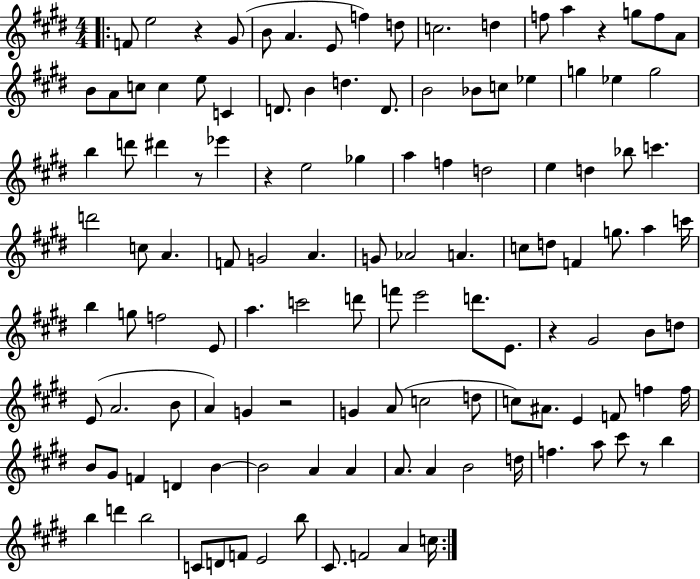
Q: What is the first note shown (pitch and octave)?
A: F4